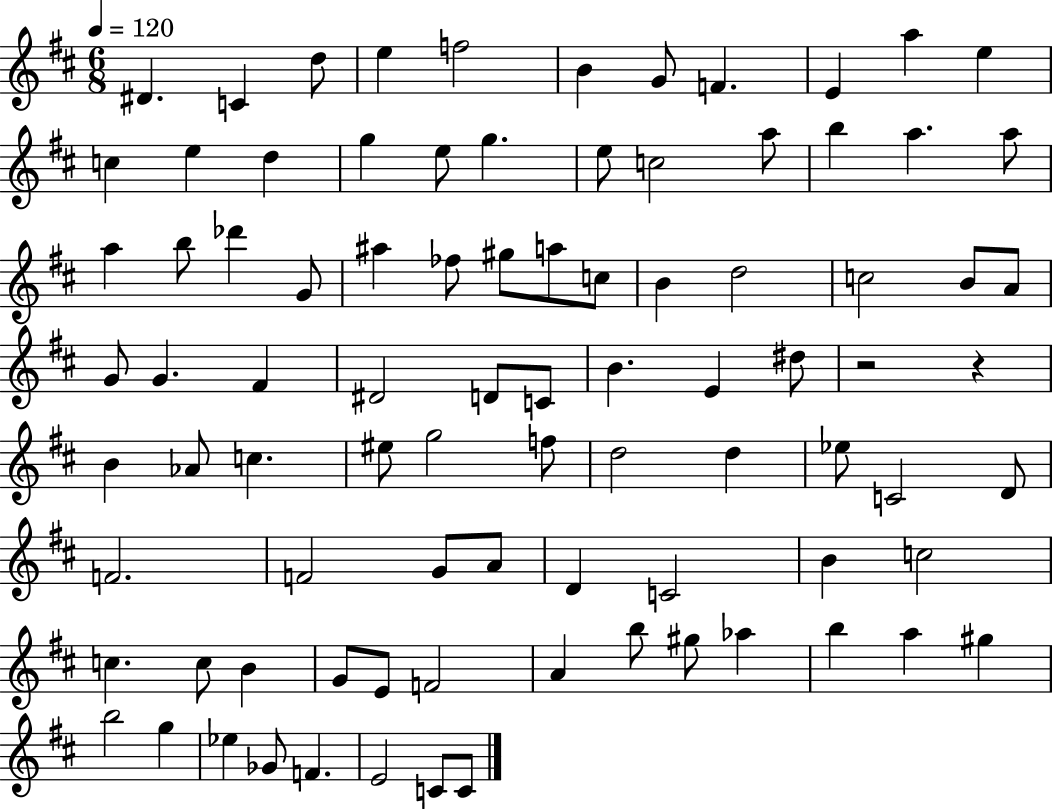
X:1
T:
M:6/8
L:1/8
Q:1/4=120
K:D
^D3 =C2 =d | e2 =f4 | B2 G =F3 | E2 a2 e2 |
=c2 e2 d2 | g2 e g3 | e =c4 a | b2 a3 a |
a2 b _d'2 G | ^a2 _f ^g =a =c | B2 d4 | =c4 B A |
G G3 F2 | ^D4 =D =C | B3 E2 ^d | z4 z2 |
B2 _A =c3 | ^e g4 =f | d4 d2 | _e =C4 D |
=F6 | =F4 G A | D2 =C4 | B2 =c4 |
=c3 =c B2 | G E =F4 | A2 b ^g _a2 | b2 a2 ^g2 |
b4 g2 | _e2 _G =F3 | E4 =C =C |]